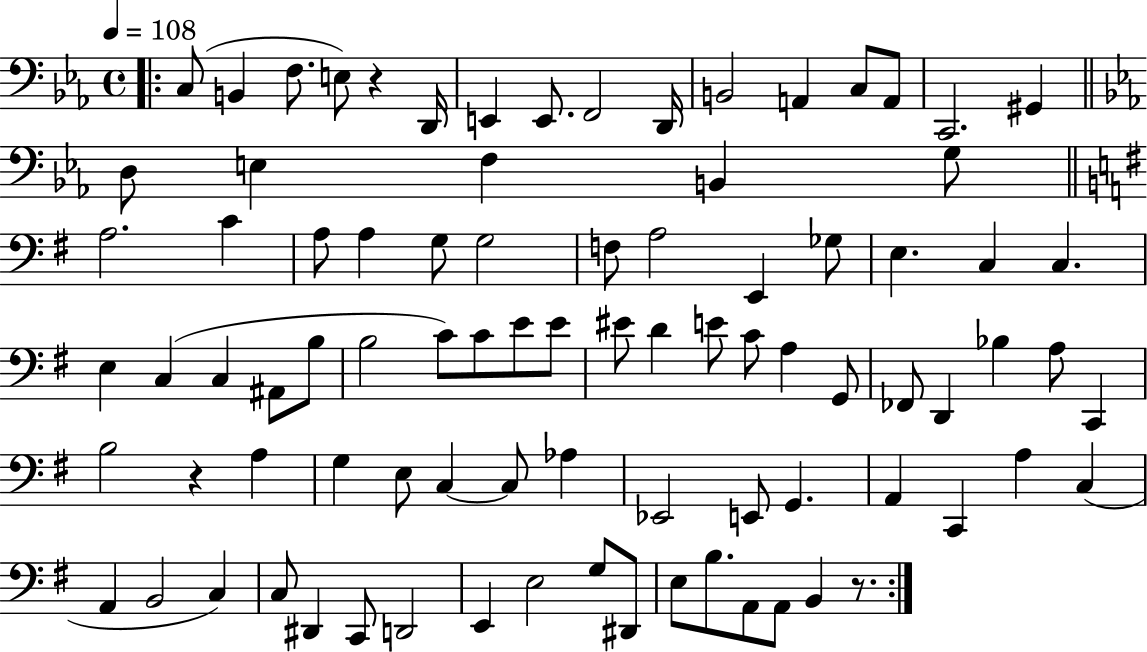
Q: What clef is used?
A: bass